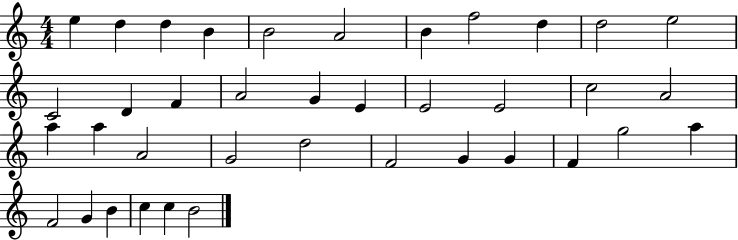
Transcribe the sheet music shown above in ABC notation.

X:1
T:
M:4/4
L:1/8
K:C
e2 d2 d2 B2 | B4 A4 | B2 f4 d2 | d4 e4 |
C4 D2 F2 | A4 G2 E2 | E4 E4 | c4 A4 |
a2 a2 A4 | G4 d4 | F4 G2 G2 | F2 g4 a2 |
F4 G2 B2 | c2 c2 B4 |]